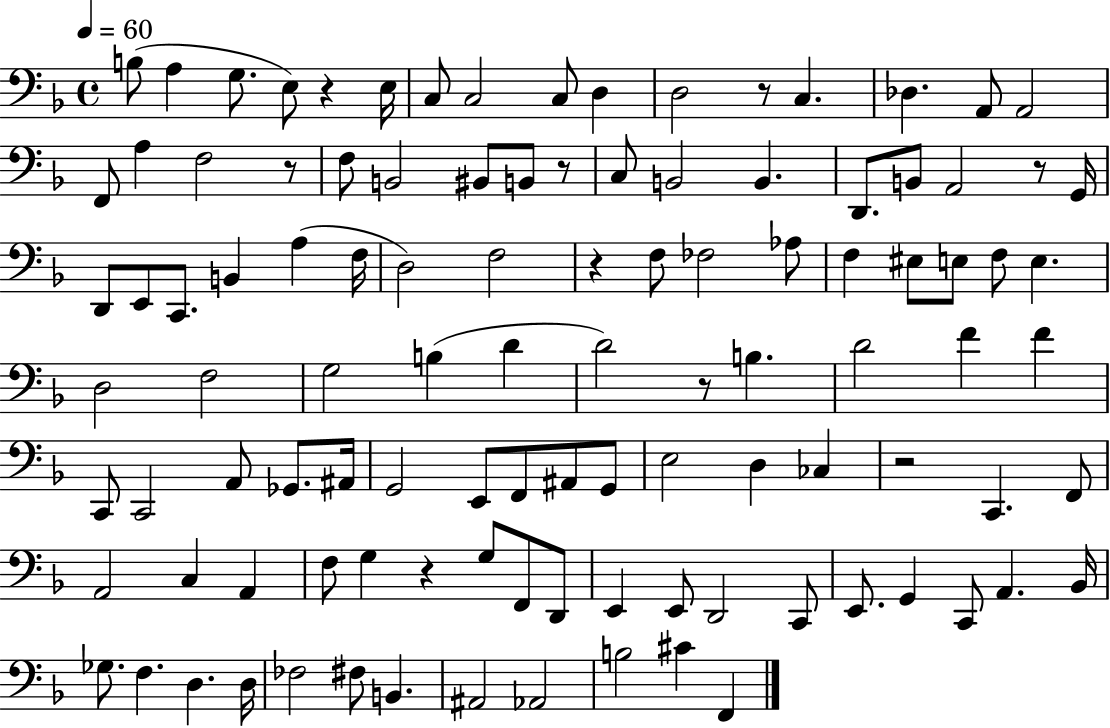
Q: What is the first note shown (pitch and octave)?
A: B3